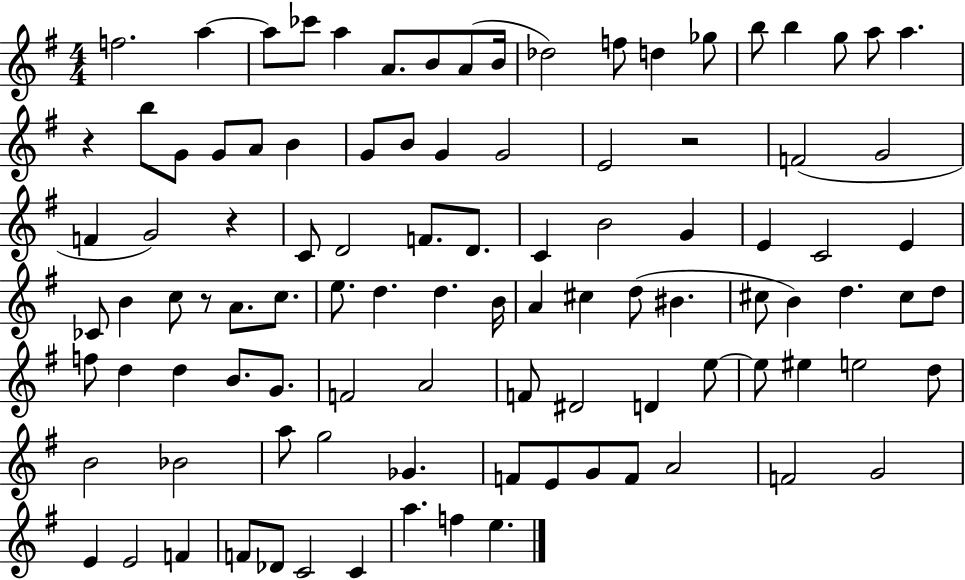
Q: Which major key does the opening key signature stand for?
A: G major